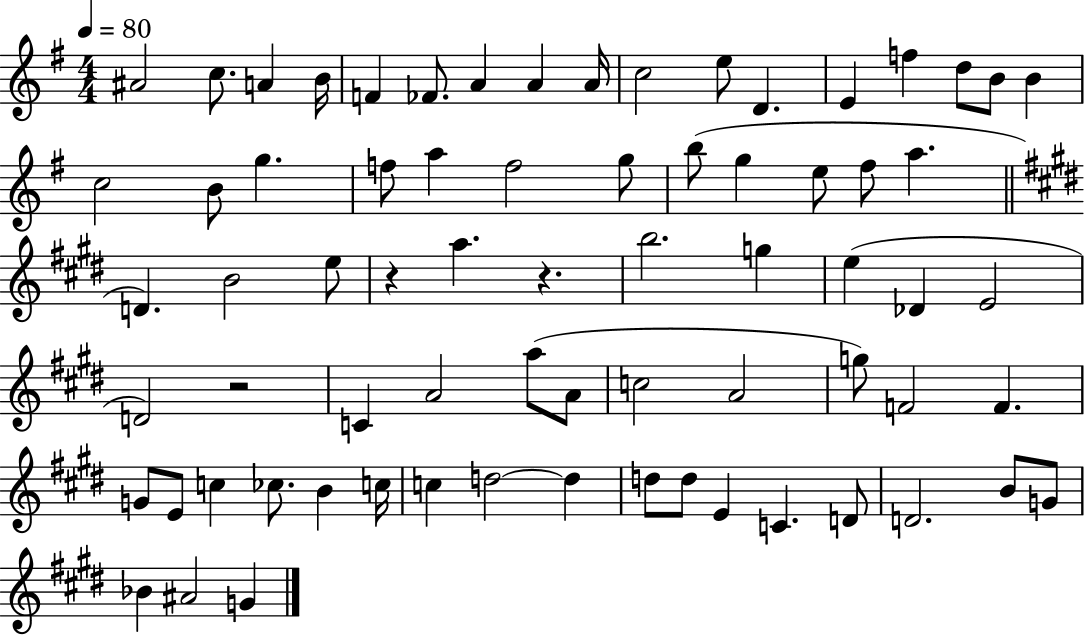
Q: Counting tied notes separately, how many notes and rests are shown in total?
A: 71